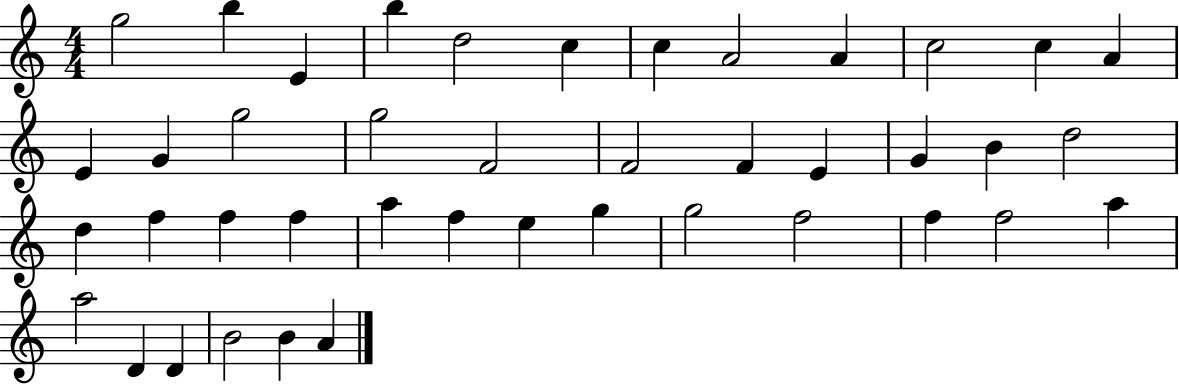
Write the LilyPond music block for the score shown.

{
  \clef treble
  \numericTimeSignature
  \time 4/4
  \key c \major
  g''2 b''4 e'4 | b''4 d''2 c''4 | c''4 a'2 a'4 | c''2 c''4 a'4 | \break e'4 g'4 g''2 | g''2 f'2 | f'2 f'4 e'4 | g'4 b'4 d''2 | \break d''4 f''4 f''4 f''4 | a''4 f''4 e''4 g''4 | g''2 f''2 | f''4 f''2 a''4 | \break a''2 d'4 d'4 | b'2 b'4 a'4 | \bar "|."
}